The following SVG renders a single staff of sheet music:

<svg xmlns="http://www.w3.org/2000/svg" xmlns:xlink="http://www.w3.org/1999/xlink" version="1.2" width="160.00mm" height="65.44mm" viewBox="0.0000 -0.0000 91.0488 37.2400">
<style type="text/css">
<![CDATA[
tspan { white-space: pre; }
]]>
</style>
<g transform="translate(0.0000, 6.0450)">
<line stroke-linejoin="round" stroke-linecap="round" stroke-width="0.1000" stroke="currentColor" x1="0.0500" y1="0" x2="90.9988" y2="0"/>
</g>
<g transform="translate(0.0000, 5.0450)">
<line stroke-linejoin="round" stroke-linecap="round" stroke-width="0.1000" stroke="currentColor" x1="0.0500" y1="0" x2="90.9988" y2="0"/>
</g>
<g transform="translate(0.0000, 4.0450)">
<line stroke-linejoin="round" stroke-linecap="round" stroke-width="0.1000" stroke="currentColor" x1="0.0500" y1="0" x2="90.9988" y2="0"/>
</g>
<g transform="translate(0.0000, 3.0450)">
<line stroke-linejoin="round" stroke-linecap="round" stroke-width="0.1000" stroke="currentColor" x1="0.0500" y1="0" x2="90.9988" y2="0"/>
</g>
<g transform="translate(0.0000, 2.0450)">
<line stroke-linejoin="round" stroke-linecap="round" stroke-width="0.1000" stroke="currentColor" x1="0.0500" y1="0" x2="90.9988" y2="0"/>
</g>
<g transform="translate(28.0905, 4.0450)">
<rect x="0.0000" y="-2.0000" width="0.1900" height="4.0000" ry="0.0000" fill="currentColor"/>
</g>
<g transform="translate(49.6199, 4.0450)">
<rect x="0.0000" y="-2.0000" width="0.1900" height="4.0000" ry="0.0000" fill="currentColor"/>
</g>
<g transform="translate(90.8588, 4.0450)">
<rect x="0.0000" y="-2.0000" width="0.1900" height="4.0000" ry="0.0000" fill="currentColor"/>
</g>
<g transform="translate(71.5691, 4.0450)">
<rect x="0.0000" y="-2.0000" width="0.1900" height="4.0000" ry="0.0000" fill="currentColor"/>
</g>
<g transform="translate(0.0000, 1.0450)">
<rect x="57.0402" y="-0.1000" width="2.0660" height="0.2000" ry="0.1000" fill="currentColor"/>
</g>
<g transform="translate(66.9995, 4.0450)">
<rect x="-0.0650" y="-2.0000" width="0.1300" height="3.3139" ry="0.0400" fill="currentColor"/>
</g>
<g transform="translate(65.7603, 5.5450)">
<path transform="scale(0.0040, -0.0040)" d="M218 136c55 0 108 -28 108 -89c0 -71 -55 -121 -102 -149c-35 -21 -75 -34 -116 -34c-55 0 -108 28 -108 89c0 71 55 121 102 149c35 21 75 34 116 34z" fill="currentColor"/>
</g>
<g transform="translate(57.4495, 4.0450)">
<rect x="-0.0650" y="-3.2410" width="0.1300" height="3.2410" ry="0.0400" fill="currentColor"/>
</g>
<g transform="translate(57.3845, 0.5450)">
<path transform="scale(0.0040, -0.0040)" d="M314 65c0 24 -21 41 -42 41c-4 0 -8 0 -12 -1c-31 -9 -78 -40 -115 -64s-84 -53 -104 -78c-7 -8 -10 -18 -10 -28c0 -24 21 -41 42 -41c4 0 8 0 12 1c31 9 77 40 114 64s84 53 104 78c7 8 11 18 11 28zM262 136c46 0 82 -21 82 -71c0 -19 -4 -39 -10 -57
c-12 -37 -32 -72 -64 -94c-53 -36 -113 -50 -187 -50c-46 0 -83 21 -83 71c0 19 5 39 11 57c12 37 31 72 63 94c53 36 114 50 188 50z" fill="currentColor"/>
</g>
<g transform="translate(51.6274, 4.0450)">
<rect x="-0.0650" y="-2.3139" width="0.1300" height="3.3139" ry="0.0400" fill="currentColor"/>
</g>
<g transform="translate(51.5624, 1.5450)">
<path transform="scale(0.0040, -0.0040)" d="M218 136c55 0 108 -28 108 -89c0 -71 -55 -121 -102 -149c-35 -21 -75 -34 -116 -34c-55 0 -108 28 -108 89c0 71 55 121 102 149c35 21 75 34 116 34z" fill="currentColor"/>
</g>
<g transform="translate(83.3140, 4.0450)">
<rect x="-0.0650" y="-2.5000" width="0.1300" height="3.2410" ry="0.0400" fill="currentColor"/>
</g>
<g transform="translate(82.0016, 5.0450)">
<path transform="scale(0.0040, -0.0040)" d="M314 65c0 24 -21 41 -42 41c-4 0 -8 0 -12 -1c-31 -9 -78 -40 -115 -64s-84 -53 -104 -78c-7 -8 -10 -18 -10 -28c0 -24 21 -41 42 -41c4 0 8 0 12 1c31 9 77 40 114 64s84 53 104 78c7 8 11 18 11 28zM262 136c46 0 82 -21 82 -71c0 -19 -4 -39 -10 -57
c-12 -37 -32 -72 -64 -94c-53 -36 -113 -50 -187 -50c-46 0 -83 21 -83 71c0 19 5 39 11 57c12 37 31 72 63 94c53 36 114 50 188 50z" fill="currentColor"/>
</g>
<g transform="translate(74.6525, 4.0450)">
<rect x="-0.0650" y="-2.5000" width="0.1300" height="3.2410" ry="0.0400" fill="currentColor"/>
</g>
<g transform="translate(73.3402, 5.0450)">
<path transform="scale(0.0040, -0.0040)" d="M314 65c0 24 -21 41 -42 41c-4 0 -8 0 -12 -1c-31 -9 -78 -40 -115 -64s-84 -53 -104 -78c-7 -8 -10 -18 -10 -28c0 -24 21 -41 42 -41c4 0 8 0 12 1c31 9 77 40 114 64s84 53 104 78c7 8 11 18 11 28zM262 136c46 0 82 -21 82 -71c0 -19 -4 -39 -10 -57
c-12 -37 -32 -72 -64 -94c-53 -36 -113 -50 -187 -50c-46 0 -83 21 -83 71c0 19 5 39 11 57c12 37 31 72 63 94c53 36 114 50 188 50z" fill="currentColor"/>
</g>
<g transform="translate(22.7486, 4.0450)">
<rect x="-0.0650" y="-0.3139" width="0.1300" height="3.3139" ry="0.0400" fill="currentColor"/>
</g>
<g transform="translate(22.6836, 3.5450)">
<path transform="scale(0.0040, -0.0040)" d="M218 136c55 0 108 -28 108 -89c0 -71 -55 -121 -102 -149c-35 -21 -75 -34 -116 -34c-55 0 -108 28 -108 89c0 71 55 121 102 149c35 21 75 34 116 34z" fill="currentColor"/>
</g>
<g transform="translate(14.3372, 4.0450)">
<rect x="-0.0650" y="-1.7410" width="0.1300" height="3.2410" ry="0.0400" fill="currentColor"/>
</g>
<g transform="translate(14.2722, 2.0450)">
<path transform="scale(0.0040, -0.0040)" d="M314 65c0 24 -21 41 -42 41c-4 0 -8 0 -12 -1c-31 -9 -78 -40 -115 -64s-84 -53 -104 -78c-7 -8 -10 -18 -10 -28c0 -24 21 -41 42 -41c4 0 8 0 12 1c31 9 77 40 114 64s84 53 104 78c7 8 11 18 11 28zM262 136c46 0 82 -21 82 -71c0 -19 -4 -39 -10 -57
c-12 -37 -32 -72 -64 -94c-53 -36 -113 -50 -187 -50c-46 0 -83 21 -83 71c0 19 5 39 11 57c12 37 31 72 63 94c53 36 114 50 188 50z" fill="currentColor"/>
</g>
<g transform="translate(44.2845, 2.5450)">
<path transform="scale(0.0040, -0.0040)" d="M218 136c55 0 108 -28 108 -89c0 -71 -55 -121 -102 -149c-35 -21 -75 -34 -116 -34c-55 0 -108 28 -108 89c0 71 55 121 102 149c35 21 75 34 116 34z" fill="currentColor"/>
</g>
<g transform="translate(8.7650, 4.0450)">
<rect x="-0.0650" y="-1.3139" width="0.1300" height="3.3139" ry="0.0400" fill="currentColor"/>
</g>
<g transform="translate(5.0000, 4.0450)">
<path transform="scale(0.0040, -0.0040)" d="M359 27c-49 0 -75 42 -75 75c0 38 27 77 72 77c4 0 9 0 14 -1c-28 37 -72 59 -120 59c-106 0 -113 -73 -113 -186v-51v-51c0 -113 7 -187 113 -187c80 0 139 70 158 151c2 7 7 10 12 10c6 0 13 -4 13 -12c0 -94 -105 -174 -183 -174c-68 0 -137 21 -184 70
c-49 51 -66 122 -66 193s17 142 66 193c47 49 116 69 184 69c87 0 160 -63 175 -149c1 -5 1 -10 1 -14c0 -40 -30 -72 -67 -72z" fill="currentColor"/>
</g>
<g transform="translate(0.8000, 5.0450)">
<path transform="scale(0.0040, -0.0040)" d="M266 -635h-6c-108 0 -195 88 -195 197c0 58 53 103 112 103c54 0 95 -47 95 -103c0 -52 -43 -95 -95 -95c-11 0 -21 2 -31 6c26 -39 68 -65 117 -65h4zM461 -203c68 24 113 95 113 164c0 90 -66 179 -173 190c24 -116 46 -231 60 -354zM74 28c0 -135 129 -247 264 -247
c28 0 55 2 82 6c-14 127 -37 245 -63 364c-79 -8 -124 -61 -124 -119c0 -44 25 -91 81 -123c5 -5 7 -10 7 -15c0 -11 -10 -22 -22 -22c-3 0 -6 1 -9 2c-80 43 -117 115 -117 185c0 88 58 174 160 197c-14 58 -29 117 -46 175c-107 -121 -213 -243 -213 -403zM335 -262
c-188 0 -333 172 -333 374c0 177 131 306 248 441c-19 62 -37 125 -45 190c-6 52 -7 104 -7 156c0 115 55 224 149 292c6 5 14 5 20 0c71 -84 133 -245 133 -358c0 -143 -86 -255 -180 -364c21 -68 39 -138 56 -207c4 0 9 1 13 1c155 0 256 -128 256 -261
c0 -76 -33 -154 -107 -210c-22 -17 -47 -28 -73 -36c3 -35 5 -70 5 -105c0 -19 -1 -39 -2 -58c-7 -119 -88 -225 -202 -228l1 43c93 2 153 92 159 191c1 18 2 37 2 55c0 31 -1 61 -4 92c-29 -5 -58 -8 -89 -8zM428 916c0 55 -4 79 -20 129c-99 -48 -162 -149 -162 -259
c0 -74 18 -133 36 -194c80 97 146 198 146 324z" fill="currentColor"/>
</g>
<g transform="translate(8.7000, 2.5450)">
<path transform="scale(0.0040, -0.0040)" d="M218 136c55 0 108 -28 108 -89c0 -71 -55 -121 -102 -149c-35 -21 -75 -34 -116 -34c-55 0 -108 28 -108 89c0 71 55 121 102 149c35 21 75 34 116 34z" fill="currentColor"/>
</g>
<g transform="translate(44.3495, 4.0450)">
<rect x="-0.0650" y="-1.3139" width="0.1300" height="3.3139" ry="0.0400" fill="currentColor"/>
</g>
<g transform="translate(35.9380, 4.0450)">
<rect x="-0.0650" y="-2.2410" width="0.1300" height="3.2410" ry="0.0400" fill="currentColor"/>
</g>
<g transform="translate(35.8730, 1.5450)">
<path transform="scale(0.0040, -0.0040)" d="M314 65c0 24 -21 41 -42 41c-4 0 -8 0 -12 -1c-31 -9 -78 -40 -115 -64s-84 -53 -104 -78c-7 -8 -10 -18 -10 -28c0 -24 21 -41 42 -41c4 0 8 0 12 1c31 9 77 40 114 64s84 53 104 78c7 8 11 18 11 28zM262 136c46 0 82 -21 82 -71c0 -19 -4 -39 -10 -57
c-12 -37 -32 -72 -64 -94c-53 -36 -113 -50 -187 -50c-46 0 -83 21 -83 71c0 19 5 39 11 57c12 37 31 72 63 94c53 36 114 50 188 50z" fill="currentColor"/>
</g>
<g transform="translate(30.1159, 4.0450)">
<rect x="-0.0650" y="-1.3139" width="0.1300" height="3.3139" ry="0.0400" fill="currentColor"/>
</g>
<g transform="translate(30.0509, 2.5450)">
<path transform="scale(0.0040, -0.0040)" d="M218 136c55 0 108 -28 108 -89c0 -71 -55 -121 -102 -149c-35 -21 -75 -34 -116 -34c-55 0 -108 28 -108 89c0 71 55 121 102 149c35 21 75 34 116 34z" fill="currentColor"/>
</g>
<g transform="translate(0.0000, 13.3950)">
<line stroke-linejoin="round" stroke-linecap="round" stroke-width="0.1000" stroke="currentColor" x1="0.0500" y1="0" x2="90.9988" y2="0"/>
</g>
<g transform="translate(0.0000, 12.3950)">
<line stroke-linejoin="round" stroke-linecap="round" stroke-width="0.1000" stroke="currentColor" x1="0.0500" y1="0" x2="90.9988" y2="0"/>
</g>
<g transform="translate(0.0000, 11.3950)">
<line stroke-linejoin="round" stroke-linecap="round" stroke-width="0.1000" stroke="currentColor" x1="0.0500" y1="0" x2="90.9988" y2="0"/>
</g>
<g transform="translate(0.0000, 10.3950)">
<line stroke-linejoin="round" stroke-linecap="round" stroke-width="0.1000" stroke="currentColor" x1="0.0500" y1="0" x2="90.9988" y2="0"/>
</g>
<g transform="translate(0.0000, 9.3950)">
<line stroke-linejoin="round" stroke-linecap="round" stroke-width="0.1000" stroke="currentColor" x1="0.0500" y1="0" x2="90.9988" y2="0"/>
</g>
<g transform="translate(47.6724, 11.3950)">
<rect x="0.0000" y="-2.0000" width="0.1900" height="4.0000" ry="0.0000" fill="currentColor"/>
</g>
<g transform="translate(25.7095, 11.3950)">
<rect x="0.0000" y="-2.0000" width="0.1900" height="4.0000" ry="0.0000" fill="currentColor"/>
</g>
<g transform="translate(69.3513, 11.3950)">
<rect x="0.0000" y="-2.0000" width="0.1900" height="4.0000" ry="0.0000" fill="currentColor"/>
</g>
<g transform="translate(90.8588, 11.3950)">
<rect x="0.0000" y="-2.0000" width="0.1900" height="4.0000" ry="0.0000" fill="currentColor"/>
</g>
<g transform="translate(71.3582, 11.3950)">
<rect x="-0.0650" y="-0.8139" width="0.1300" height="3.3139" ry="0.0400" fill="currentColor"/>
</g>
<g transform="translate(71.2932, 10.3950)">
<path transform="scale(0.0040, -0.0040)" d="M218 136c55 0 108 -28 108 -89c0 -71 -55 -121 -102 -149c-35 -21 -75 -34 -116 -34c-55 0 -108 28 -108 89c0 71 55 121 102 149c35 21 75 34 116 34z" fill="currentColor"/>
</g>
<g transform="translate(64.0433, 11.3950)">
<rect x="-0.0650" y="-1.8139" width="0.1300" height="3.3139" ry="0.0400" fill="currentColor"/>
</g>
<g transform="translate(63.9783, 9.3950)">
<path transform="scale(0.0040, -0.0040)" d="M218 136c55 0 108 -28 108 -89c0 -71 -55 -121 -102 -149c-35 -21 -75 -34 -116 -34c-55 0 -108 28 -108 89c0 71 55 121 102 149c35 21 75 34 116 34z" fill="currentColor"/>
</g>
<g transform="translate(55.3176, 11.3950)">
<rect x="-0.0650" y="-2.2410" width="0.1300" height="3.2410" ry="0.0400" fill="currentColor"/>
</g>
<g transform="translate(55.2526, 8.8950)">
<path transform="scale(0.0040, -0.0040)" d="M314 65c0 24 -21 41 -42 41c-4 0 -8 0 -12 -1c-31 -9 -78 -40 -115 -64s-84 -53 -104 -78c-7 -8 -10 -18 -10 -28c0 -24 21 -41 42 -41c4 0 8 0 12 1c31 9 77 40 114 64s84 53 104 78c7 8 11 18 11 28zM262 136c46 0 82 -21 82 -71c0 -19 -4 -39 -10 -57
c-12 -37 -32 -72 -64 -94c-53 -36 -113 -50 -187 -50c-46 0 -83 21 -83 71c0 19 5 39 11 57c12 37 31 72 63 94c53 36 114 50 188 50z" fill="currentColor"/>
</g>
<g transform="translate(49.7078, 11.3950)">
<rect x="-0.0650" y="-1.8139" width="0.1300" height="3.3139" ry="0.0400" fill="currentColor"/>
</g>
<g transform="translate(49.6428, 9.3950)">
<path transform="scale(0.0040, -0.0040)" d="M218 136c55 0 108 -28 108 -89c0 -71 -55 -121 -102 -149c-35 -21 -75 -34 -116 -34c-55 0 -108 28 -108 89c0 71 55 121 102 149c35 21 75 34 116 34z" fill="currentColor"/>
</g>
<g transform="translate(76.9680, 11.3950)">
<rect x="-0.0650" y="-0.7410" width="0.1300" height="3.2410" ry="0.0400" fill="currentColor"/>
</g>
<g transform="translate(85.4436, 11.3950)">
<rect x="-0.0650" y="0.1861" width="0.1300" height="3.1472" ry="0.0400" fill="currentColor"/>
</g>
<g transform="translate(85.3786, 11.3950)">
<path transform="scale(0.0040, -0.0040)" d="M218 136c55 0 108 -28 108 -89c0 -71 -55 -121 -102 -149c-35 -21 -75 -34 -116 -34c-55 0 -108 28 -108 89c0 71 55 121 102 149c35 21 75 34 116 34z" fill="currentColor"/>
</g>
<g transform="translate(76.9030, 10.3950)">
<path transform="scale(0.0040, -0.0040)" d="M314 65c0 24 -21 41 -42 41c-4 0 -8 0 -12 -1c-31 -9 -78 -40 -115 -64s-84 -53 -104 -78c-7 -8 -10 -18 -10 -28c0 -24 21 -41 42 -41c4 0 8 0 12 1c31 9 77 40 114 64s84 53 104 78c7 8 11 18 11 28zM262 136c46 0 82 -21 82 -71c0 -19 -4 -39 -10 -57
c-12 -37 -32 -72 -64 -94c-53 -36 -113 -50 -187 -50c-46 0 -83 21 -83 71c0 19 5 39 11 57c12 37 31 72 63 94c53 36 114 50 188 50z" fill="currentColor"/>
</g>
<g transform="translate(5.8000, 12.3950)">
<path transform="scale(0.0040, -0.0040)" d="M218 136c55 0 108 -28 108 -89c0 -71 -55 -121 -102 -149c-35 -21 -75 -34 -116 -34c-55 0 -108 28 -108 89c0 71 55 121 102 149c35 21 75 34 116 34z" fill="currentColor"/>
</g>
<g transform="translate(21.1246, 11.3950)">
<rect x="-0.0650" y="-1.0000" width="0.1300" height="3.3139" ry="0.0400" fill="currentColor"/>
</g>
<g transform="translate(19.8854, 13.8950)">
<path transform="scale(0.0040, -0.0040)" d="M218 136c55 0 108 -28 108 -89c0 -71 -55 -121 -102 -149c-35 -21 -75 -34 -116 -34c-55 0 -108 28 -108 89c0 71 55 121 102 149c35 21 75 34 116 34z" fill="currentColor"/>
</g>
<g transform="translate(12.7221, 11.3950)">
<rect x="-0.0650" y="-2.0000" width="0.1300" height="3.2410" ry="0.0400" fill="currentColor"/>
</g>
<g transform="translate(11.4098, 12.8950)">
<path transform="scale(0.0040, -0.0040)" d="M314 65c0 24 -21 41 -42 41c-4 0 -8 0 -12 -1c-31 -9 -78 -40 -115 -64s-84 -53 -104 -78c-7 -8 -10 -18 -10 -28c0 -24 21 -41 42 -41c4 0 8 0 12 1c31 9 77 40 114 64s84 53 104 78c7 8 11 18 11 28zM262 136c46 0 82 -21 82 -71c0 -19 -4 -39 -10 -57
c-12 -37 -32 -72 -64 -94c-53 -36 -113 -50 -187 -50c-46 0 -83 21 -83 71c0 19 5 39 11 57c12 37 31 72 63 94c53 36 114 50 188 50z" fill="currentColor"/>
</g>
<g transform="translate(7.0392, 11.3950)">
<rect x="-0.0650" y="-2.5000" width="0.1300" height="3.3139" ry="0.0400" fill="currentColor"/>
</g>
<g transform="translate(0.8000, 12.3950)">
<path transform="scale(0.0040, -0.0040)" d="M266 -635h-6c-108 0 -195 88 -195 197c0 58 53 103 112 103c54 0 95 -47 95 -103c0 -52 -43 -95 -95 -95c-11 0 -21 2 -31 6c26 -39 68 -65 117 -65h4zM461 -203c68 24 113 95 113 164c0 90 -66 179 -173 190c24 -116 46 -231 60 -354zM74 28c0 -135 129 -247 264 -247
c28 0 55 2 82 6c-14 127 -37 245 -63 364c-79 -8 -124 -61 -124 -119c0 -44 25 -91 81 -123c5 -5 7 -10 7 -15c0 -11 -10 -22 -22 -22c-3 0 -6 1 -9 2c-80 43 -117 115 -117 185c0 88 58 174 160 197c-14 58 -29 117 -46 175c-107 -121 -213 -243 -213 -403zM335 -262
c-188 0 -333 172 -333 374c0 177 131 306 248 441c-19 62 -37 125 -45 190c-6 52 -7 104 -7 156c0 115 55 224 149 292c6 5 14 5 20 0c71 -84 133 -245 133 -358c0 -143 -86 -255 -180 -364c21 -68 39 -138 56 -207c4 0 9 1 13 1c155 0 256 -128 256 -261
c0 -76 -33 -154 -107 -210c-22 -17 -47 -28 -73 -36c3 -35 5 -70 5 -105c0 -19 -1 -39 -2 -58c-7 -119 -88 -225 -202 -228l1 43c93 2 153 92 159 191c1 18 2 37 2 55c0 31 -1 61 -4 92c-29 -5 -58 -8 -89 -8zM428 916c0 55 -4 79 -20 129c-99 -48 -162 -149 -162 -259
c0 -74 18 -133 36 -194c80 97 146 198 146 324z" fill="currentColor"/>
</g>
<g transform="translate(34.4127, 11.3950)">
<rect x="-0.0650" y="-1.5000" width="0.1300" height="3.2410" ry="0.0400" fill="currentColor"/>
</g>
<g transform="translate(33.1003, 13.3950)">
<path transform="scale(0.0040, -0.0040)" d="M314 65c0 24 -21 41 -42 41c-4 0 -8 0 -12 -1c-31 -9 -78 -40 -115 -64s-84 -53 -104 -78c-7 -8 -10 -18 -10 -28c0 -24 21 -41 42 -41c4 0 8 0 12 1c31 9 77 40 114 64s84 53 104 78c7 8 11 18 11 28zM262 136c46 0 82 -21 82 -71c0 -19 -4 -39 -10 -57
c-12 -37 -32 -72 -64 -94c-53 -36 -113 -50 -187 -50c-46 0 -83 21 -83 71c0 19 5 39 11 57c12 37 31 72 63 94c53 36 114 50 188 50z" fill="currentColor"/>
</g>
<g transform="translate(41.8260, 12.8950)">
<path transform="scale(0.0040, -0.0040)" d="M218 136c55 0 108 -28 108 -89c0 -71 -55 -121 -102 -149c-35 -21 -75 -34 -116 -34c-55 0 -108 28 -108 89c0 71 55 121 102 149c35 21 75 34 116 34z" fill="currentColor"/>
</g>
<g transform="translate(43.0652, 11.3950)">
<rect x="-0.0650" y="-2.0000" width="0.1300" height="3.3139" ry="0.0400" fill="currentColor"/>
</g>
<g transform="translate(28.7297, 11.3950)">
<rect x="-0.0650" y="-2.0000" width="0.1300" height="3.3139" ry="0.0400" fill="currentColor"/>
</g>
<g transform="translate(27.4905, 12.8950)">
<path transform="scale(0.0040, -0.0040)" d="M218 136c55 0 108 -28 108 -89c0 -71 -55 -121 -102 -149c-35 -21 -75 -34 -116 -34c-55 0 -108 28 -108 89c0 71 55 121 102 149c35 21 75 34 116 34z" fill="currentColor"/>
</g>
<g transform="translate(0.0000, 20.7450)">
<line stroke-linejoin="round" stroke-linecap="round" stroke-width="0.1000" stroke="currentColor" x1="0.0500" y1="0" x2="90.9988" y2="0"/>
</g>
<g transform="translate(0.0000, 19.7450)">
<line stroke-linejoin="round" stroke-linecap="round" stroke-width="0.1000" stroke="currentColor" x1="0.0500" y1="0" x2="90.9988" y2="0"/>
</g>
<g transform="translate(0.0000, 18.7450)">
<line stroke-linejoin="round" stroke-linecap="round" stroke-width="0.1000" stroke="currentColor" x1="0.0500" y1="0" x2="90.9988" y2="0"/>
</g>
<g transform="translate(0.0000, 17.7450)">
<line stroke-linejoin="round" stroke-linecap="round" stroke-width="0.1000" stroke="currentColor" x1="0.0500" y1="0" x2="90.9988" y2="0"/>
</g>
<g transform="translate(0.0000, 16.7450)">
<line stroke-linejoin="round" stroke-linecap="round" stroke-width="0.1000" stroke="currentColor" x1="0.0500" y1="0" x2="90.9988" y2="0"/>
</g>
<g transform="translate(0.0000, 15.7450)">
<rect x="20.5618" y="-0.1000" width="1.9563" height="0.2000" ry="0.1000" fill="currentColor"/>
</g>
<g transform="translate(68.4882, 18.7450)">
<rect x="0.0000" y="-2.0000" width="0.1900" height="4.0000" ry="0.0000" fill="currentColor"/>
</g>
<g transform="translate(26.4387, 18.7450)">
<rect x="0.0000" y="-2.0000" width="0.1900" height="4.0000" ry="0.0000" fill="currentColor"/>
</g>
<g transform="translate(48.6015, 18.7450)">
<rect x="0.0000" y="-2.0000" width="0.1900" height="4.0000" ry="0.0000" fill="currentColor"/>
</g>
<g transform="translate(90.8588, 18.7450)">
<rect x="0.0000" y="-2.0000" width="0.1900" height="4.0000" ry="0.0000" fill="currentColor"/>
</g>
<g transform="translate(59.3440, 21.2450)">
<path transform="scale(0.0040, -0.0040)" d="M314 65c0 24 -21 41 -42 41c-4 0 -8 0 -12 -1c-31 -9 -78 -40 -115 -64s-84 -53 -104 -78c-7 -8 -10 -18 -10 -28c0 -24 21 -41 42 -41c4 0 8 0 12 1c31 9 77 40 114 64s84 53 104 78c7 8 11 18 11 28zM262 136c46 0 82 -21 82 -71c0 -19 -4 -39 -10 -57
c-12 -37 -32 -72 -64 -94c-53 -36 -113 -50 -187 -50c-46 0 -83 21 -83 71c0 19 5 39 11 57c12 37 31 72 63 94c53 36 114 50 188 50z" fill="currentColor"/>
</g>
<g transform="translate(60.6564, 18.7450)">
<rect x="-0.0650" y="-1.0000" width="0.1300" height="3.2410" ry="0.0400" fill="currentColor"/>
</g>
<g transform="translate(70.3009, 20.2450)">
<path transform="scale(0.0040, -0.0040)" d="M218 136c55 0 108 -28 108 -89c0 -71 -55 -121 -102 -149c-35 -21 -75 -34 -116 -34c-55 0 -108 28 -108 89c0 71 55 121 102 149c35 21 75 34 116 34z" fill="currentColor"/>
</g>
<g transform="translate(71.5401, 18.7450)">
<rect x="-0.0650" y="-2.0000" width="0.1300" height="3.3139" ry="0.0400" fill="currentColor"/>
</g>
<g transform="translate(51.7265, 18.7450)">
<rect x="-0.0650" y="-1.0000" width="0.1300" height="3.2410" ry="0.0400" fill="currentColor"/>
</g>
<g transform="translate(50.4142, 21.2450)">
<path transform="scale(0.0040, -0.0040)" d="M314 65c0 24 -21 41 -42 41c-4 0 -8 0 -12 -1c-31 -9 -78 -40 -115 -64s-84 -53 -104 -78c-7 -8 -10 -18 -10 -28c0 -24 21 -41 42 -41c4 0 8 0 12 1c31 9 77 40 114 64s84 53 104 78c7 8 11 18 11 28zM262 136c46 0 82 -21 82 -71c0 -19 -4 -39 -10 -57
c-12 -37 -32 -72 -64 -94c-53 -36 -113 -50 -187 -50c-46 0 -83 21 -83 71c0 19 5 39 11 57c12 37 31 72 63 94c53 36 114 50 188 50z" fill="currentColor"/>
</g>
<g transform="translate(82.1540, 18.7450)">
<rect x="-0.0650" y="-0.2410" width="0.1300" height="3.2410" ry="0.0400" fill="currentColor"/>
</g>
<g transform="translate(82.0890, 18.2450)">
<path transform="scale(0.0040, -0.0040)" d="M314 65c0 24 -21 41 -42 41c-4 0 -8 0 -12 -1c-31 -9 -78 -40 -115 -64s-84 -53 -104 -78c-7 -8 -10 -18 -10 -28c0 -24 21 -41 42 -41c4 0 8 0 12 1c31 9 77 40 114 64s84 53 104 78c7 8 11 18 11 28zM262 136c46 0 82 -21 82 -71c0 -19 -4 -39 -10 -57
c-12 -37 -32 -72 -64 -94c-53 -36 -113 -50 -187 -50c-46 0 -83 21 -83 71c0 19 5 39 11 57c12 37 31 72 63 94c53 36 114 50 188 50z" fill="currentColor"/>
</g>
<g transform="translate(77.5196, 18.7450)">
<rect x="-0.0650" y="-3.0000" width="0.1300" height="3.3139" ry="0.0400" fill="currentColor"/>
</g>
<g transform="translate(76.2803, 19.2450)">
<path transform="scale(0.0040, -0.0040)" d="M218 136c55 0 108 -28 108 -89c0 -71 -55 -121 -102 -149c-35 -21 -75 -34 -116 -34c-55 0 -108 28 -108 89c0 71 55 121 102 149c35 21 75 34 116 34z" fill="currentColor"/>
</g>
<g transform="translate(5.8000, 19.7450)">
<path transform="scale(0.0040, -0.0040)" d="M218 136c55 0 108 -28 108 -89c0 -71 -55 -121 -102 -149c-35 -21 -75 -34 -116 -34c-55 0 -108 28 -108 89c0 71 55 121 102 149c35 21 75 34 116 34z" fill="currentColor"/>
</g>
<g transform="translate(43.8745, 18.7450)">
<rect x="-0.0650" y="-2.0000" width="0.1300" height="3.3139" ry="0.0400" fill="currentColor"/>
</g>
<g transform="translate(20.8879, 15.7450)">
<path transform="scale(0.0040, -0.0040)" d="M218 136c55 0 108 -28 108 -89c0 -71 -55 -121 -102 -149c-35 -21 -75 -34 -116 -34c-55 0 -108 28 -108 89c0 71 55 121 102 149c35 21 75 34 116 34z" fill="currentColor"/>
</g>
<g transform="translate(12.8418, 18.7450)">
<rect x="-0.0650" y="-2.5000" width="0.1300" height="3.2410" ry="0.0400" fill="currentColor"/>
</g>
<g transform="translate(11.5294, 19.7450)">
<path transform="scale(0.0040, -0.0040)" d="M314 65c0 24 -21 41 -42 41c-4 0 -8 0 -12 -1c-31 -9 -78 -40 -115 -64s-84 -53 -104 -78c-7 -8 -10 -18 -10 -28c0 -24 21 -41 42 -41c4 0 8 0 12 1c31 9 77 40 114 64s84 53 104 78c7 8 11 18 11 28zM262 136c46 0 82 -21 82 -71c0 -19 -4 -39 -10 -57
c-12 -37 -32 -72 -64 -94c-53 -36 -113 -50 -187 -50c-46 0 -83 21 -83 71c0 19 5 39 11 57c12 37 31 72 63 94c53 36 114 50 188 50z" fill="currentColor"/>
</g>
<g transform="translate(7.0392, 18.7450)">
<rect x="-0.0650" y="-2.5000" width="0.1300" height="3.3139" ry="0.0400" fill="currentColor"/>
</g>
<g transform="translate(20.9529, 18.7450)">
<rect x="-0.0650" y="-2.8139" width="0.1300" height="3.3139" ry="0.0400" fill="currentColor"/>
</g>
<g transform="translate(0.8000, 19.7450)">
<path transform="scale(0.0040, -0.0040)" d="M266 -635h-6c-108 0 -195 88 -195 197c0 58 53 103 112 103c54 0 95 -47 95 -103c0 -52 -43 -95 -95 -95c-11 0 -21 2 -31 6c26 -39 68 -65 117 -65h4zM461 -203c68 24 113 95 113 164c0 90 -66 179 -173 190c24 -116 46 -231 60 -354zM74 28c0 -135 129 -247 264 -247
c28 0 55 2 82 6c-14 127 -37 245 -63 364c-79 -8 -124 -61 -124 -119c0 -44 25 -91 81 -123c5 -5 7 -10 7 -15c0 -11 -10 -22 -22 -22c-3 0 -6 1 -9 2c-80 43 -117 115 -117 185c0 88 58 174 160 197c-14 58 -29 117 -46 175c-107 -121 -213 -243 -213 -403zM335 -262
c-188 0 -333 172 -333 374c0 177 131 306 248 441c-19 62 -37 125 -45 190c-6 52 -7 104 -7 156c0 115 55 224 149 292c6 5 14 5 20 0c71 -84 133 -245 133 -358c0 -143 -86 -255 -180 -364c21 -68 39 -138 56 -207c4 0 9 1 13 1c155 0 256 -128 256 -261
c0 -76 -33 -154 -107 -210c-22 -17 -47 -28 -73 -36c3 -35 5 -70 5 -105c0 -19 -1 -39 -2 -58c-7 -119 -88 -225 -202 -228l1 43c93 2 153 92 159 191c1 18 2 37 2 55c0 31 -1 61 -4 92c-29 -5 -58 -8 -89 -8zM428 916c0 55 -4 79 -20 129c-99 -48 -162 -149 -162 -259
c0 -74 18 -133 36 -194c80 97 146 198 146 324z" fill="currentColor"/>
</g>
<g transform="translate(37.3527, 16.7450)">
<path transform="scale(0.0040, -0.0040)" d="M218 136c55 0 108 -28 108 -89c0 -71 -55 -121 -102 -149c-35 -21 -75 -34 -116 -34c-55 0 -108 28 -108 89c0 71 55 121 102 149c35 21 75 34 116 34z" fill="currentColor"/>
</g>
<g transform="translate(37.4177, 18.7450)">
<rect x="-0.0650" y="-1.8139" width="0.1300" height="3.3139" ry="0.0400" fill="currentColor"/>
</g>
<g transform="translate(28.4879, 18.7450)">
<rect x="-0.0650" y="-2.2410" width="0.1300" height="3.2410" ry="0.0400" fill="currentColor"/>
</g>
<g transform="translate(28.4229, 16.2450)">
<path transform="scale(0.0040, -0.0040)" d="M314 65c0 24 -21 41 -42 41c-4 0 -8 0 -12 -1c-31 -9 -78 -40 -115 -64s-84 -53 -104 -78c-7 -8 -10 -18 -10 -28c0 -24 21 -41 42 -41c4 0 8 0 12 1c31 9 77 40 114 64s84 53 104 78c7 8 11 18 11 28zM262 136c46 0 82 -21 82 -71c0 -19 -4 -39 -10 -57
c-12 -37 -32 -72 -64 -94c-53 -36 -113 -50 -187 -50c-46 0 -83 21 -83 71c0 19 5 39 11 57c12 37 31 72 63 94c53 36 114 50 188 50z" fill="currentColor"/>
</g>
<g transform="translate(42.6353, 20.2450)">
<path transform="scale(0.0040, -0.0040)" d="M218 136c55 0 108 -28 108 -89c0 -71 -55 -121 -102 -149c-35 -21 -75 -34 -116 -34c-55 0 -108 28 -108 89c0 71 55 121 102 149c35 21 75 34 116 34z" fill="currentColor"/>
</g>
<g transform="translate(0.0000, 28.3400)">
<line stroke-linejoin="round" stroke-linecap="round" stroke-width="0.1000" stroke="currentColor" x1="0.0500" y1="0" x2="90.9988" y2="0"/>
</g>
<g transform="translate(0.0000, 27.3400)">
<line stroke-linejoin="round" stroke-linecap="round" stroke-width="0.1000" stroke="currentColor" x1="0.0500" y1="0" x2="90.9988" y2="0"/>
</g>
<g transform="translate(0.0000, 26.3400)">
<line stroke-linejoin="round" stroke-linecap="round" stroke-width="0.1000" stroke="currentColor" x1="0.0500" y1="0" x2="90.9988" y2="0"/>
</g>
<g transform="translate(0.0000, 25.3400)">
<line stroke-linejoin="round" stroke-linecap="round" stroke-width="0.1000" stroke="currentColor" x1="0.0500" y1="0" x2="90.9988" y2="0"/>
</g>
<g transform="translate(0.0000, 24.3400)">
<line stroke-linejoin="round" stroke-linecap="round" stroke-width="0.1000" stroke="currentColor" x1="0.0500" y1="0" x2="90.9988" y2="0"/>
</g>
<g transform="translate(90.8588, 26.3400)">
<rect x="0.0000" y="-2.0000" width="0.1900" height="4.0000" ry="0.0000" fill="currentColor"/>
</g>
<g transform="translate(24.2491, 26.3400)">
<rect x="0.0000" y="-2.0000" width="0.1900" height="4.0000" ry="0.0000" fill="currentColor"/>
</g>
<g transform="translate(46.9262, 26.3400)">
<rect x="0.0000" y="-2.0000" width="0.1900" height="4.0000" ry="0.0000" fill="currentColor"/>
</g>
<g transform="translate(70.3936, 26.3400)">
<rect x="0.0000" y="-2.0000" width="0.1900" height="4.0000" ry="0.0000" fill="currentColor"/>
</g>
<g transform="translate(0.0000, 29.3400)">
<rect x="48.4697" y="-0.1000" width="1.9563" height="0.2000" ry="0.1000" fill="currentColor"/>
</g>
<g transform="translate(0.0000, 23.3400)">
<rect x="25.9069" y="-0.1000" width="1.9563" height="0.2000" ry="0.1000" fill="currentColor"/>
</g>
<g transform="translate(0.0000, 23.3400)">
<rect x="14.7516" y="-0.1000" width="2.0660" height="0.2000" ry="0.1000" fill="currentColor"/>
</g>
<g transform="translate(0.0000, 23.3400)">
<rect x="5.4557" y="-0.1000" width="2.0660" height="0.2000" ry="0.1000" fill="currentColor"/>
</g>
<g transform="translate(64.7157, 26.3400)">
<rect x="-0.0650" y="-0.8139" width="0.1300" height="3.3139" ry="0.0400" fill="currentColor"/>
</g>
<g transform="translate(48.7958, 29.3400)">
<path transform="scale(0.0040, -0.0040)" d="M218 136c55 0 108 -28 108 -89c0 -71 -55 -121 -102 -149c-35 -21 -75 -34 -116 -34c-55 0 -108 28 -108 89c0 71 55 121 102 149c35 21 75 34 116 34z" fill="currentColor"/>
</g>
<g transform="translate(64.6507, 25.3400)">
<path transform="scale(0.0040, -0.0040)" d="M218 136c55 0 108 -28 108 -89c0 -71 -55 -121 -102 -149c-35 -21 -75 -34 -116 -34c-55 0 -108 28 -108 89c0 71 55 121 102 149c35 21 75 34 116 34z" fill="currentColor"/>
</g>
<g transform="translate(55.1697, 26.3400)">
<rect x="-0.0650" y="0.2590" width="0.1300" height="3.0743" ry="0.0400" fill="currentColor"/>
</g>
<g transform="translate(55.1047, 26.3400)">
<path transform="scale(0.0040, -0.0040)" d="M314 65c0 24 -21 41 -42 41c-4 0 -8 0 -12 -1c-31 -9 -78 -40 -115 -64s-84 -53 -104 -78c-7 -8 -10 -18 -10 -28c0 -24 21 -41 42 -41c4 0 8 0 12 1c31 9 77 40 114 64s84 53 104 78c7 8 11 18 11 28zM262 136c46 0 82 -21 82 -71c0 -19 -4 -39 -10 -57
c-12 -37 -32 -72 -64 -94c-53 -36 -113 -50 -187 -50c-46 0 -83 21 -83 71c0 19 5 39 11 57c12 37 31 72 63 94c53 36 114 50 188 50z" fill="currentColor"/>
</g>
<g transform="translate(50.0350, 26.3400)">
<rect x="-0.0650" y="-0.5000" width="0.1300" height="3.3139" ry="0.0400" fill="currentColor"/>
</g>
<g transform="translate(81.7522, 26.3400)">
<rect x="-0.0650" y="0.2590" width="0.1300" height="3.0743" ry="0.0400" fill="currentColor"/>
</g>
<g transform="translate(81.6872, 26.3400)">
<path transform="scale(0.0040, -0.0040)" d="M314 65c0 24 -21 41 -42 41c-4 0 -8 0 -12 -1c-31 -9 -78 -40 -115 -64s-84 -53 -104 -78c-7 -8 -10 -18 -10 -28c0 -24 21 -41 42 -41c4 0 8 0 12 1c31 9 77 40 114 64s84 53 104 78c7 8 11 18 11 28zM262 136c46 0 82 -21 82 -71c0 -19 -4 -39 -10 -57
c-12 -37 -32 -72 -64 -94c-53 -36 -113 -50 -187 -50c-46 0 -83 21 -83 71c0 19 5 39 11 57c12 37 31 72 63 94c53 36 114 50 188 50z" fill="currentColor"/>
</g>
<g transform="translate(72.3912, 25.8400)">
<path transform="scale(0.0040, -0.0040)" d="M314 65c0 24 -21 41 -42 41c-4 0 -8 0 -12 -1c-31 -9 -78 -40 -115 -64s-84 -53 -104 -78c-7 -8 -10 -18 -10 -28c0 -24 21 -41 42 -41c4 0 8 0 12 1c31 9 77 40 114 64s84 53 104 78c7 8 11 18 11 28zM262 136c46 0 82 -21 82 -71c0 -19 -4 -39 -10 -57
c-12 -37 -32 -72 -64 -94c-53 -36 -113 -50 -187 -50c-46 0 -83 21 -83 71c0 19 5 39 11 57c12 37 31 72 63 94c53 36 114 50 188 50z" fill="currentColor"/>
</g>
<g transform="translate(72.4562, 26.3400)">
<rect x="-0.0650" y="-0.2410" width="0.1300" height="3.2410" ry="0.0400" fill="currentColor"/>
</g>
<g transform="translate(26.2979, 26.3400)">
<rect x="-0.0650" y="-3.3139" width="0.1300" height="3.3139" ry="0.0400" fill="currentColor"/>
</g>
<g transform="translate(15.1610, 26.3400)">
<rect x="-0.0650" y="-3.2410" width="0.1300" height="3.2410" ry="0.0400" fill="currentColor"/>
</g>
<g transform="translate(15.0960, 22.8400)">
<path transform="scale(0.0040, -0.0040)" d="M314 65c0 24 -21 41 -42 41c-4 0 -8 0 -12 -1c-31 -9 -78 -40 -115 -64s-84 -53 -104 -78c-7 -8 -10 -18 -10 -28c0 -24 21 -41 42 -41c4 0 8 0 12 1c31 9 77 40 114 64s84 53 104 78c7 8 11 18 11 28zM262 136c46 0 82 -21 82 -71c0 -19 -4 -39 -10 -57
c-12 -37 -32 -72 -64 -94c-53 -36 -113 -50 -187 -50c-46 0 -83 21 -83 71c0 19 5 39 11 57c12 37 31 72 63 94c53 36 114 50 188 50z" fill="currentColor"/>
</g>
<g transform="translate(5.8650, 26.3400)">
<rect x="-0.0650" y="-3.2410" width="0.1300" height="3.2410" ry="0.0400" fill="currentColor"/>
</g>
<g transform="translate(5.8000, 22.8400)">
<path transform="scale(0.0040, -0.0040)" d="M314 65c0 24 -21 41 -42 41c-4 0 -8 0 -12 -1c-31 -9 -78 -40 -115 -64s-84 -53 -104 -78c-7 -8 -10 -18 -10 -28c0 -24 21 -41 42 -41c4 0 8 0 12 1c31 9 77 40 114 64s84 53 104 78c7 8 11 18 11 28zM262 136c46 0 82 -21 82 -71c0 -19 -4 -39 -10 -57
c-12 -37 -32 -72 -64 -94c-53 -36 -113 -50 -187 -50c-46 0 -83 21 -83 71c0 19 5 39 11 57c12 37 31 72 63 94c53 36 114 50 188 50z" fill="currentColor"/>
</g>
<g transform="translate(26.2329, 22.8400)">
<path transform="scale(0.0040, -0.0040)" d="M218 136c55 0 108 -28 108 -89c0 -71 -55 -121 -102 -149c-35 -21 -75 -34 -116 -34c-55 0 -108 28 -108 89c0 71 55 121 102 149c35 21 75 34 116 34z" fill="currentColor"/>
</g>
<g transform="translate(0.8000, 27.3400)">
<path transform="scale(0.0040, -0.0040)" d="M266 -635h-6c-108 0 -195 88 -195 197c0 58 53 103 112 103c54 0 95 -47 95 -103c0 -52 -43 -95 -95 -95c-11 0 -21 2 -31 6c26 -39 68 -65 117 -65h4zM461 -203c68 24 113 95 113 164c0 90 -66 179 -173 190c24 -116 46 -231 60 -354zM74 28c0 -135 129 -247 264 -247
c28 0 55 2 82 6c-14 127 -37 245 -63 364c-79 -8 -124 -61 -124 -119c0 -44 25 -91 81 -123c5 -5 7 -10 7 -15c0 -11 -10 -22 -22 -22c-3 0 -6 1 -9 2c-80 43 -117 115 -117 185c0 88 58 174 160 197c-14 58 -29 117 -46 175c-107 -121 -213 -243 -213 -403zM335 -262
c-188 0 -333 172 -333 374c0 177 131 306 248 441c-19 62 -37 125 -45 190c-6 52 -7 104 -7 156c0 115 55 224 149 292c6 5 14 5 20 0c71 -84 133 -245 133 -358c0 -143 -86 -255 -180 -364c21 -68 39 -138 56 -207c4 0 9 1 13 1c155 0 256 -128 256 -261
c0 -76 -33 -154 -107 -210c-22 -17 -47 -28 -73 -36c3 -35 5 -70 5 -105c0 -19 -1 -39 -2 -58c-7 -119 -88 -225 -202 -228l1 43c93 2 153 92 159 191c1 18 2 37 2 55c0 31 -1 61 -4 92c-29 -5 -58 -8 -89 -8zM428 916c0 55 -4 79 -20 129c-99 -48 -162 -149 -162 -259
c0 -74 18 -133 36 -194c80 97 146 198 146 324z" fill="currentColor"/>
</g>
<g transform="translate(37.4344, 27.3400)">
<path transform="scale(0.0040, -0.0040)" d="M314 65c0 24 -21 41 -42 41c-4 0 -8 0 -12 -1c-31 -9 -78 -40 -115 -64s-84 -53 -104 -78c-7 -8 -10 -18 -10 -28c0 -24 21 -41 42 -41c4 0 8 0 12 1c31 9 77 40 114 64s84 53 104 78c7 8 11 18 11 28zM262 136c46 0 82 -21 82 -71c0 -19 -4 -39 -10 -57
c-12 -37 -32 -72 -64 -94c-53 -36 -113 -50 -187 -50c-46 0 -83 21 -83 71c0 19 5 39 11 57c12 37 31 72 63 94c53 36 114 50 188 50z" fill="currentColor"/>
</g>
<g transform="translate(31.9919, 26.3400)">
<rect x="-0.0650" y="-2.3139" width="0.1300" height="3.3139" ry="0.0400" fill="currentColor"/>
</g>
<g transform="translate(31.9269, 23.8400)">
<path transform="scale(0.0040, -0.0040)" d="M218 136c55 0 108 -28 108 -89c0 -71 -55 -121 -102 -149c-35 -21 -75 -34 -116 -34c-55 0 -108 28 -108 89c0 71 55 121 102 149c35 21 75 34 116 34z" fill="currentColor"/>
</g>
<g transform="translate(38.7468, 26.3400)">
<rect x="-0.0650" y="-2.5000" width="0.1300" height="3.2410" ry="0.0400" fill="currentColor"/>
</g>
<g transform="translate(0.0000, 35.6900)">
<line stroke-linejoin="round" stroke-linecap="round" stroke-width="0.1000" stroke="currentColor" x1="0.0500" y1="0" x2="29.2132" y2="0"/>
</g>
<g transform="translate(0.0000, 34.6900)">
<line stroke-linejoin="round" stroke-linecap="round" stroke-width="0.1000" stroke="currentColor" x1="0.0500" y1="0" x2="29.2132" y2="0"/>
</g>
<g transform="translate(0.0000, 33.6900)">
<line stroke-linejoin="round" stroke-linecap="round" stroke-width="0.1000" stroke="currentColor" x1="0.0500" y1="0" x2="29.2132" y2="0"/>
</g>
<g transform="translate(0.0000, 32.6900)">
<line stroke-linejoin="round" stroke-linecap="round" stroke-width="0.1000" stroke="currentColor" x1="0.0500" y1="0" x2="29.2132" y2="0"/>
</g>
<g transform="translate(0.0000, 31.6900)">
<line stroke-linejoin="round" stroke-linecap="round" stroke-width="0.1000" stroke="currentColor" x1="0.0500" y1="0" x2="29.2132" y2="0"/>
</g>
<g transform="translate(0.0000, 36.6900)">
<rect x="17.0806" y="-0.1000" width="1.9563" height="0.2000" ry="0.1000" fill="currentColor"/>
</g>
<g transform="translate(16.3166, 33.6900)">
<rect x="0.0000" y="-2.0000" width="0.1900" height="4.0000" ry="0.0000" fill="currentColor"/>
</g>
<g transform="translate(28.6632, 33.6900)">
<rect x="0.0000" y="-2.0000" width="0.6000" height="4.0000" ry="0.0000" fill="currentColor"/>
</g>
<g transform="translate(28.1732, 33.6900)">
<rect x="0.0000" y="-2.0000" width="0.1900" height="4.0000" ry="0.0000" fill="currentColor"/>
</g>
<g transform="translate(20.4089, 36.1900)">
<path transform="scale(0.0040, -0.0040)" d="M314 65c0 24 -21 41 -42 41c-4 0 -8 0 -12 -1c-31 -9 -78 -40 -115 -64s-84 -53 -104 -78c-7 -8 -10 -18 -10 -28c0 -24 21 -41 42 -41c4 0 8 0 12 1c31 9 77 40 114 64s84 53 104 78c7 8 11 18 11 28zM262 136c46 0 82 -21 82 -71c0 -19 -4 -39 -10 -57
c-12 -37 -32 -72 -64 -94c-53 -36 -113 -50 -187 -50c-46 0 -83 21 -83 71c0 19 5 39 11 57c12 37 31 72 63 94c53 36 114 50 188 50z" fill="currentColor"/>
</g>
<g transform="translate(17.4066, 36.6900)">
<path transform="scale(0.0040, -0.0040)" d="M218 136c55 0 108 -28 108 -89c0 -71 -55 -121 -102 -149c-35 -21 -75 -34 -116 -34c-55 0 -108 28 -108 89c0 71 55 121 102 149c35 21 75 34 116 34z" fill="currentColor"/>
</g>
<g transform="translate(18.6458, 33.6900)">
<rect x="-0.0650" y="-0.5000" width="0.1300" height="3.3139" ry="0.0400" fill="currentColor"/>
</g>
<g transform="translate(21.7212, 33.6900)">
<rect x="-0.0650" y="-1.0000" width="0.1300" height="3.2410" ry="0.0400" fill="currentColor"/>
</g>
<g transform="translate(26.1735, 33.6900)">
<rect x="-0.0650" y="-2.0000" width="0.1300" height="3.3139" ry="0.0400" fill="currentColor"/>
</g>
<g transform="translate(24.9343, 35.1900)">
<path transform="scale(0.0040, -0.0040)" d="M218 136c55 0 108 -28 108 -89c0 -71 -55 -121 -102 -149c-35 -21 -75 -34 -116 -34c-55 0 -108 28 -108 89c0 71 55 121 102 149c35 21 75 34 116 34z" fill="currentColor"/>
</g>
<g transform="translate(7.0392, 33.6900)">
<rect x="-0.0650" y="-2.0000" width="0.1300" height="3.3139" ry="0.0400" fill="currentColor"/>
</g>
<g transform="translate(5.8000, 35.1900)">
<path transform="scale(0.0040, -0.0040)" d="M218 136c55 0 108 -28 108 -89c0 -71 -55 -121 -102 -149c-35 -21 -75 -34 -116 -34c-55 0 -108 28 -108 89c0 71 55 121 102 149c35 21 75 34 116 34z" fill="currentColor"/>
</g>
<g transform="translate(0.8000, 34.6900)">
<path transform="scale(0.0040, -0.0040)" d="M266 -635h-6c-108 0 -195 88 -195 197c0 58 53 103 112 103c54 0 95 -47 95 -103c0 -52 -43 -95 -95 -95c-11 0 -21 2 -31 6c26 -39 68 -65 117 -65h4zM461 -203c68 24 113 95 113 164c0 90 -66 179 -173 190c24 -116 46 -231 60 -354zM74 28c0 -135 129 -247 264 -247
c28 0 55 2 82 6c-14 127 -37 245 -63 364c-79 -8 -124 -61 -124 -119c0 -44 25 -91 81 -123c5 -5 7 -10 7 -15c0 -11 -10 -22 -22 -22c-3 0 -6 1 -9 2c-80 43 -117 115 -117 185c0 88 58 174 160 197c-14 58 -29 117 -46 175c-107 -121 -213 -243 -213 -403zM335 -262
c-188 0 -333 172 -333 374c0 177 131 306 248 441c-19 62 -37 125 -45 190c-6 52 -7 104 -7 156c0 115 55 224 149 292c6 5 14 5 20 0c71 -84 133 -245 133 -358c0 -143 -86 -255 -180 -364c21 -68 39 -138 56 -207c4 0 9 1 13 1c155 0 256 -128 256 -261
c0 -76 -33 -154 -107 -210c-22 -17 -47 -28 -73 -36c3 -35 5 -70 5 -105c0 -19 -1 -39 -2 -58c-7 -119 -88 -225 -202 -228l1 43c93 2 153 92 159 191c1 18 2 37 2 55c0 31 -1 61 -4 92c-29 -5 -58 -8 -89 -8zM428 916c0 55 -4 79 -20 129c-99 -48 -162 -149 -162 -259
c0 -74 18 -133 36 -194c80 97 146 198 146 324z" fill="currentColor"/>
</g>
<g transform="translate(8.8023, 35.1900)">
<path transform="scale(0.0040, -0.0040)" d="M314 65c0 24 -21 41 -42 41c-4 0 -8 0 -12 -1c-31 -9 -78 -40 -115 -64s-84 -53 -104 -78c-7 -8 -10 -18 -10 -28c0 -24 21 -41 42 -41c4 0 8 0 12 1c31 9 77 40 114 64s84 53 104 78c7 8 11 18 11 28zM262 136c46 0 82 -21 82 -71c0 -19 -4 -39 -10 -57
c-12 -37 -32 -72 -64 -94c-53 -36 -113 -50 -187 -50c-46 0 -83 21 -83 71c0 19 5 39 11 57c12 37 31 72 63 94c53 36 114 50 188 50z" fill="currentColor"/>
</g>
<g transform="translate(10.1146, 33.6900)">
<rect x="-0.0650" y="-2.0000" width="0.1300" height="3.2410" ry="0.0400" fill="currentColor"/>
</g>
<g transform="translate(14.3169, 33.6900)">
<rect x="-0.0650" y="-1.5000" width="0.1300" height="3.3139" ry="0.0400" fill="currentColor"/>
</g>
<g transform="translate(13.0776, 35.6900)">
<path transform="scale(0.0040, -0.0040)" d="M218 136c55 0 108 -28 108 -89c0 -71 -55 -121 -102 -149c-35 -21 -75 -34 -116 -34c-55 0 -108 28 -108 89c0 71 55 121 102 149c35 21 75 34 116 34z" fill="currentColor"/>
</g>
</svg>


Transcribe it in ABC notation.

X:1
T:
M:C
L:1/8
K:C
e2 f4 c2 | e2 g4 e2 | g2 b4 F2 | G4 G4 |
G2 F4 D2 | F2 E4 F2 | f2 g4 f2 | d2 d4 B2 |
G2 G4 a2 | g4 f2 F2 | D4 D4 | F2 A2 c4 |
b4 b4 | b2 g2 G4 | C2 B4 d2 | c4 B4 |
F2 F4 E2 | C2 D4 F2 |]